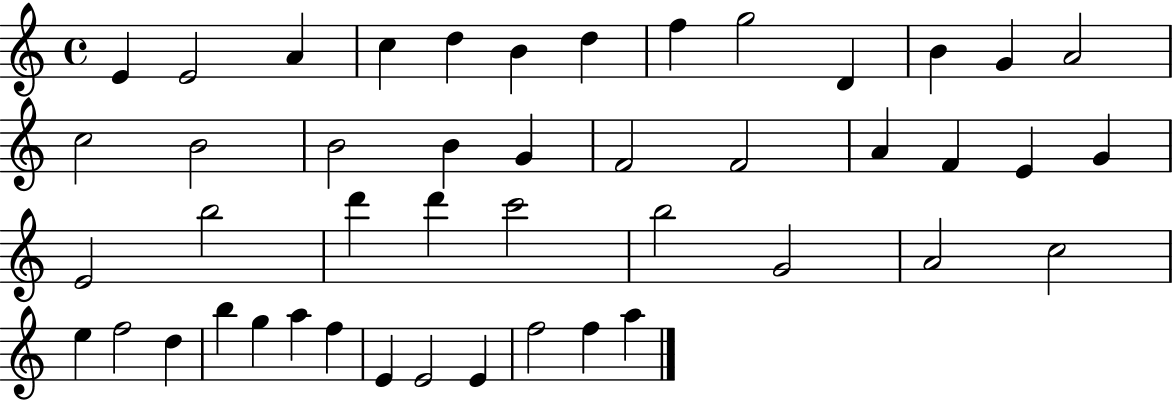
X:1
T:
M:C
L:1/8
K:C
E2 E4 A2 | c2 d2 B2 d2 | f2 g4 D2 | B2 G2 A4 |
c4 B4 | B4 B2 G2 | F4 F4 | A2 F2 E2 G2 |
E4 b4 | d'2 d'2 c'4 | b4 G4 | A4 c4 |
e2 f4 d2 | b2 g2 a2 f2 | E2 E4 E2 | f4 f2 a2 |]